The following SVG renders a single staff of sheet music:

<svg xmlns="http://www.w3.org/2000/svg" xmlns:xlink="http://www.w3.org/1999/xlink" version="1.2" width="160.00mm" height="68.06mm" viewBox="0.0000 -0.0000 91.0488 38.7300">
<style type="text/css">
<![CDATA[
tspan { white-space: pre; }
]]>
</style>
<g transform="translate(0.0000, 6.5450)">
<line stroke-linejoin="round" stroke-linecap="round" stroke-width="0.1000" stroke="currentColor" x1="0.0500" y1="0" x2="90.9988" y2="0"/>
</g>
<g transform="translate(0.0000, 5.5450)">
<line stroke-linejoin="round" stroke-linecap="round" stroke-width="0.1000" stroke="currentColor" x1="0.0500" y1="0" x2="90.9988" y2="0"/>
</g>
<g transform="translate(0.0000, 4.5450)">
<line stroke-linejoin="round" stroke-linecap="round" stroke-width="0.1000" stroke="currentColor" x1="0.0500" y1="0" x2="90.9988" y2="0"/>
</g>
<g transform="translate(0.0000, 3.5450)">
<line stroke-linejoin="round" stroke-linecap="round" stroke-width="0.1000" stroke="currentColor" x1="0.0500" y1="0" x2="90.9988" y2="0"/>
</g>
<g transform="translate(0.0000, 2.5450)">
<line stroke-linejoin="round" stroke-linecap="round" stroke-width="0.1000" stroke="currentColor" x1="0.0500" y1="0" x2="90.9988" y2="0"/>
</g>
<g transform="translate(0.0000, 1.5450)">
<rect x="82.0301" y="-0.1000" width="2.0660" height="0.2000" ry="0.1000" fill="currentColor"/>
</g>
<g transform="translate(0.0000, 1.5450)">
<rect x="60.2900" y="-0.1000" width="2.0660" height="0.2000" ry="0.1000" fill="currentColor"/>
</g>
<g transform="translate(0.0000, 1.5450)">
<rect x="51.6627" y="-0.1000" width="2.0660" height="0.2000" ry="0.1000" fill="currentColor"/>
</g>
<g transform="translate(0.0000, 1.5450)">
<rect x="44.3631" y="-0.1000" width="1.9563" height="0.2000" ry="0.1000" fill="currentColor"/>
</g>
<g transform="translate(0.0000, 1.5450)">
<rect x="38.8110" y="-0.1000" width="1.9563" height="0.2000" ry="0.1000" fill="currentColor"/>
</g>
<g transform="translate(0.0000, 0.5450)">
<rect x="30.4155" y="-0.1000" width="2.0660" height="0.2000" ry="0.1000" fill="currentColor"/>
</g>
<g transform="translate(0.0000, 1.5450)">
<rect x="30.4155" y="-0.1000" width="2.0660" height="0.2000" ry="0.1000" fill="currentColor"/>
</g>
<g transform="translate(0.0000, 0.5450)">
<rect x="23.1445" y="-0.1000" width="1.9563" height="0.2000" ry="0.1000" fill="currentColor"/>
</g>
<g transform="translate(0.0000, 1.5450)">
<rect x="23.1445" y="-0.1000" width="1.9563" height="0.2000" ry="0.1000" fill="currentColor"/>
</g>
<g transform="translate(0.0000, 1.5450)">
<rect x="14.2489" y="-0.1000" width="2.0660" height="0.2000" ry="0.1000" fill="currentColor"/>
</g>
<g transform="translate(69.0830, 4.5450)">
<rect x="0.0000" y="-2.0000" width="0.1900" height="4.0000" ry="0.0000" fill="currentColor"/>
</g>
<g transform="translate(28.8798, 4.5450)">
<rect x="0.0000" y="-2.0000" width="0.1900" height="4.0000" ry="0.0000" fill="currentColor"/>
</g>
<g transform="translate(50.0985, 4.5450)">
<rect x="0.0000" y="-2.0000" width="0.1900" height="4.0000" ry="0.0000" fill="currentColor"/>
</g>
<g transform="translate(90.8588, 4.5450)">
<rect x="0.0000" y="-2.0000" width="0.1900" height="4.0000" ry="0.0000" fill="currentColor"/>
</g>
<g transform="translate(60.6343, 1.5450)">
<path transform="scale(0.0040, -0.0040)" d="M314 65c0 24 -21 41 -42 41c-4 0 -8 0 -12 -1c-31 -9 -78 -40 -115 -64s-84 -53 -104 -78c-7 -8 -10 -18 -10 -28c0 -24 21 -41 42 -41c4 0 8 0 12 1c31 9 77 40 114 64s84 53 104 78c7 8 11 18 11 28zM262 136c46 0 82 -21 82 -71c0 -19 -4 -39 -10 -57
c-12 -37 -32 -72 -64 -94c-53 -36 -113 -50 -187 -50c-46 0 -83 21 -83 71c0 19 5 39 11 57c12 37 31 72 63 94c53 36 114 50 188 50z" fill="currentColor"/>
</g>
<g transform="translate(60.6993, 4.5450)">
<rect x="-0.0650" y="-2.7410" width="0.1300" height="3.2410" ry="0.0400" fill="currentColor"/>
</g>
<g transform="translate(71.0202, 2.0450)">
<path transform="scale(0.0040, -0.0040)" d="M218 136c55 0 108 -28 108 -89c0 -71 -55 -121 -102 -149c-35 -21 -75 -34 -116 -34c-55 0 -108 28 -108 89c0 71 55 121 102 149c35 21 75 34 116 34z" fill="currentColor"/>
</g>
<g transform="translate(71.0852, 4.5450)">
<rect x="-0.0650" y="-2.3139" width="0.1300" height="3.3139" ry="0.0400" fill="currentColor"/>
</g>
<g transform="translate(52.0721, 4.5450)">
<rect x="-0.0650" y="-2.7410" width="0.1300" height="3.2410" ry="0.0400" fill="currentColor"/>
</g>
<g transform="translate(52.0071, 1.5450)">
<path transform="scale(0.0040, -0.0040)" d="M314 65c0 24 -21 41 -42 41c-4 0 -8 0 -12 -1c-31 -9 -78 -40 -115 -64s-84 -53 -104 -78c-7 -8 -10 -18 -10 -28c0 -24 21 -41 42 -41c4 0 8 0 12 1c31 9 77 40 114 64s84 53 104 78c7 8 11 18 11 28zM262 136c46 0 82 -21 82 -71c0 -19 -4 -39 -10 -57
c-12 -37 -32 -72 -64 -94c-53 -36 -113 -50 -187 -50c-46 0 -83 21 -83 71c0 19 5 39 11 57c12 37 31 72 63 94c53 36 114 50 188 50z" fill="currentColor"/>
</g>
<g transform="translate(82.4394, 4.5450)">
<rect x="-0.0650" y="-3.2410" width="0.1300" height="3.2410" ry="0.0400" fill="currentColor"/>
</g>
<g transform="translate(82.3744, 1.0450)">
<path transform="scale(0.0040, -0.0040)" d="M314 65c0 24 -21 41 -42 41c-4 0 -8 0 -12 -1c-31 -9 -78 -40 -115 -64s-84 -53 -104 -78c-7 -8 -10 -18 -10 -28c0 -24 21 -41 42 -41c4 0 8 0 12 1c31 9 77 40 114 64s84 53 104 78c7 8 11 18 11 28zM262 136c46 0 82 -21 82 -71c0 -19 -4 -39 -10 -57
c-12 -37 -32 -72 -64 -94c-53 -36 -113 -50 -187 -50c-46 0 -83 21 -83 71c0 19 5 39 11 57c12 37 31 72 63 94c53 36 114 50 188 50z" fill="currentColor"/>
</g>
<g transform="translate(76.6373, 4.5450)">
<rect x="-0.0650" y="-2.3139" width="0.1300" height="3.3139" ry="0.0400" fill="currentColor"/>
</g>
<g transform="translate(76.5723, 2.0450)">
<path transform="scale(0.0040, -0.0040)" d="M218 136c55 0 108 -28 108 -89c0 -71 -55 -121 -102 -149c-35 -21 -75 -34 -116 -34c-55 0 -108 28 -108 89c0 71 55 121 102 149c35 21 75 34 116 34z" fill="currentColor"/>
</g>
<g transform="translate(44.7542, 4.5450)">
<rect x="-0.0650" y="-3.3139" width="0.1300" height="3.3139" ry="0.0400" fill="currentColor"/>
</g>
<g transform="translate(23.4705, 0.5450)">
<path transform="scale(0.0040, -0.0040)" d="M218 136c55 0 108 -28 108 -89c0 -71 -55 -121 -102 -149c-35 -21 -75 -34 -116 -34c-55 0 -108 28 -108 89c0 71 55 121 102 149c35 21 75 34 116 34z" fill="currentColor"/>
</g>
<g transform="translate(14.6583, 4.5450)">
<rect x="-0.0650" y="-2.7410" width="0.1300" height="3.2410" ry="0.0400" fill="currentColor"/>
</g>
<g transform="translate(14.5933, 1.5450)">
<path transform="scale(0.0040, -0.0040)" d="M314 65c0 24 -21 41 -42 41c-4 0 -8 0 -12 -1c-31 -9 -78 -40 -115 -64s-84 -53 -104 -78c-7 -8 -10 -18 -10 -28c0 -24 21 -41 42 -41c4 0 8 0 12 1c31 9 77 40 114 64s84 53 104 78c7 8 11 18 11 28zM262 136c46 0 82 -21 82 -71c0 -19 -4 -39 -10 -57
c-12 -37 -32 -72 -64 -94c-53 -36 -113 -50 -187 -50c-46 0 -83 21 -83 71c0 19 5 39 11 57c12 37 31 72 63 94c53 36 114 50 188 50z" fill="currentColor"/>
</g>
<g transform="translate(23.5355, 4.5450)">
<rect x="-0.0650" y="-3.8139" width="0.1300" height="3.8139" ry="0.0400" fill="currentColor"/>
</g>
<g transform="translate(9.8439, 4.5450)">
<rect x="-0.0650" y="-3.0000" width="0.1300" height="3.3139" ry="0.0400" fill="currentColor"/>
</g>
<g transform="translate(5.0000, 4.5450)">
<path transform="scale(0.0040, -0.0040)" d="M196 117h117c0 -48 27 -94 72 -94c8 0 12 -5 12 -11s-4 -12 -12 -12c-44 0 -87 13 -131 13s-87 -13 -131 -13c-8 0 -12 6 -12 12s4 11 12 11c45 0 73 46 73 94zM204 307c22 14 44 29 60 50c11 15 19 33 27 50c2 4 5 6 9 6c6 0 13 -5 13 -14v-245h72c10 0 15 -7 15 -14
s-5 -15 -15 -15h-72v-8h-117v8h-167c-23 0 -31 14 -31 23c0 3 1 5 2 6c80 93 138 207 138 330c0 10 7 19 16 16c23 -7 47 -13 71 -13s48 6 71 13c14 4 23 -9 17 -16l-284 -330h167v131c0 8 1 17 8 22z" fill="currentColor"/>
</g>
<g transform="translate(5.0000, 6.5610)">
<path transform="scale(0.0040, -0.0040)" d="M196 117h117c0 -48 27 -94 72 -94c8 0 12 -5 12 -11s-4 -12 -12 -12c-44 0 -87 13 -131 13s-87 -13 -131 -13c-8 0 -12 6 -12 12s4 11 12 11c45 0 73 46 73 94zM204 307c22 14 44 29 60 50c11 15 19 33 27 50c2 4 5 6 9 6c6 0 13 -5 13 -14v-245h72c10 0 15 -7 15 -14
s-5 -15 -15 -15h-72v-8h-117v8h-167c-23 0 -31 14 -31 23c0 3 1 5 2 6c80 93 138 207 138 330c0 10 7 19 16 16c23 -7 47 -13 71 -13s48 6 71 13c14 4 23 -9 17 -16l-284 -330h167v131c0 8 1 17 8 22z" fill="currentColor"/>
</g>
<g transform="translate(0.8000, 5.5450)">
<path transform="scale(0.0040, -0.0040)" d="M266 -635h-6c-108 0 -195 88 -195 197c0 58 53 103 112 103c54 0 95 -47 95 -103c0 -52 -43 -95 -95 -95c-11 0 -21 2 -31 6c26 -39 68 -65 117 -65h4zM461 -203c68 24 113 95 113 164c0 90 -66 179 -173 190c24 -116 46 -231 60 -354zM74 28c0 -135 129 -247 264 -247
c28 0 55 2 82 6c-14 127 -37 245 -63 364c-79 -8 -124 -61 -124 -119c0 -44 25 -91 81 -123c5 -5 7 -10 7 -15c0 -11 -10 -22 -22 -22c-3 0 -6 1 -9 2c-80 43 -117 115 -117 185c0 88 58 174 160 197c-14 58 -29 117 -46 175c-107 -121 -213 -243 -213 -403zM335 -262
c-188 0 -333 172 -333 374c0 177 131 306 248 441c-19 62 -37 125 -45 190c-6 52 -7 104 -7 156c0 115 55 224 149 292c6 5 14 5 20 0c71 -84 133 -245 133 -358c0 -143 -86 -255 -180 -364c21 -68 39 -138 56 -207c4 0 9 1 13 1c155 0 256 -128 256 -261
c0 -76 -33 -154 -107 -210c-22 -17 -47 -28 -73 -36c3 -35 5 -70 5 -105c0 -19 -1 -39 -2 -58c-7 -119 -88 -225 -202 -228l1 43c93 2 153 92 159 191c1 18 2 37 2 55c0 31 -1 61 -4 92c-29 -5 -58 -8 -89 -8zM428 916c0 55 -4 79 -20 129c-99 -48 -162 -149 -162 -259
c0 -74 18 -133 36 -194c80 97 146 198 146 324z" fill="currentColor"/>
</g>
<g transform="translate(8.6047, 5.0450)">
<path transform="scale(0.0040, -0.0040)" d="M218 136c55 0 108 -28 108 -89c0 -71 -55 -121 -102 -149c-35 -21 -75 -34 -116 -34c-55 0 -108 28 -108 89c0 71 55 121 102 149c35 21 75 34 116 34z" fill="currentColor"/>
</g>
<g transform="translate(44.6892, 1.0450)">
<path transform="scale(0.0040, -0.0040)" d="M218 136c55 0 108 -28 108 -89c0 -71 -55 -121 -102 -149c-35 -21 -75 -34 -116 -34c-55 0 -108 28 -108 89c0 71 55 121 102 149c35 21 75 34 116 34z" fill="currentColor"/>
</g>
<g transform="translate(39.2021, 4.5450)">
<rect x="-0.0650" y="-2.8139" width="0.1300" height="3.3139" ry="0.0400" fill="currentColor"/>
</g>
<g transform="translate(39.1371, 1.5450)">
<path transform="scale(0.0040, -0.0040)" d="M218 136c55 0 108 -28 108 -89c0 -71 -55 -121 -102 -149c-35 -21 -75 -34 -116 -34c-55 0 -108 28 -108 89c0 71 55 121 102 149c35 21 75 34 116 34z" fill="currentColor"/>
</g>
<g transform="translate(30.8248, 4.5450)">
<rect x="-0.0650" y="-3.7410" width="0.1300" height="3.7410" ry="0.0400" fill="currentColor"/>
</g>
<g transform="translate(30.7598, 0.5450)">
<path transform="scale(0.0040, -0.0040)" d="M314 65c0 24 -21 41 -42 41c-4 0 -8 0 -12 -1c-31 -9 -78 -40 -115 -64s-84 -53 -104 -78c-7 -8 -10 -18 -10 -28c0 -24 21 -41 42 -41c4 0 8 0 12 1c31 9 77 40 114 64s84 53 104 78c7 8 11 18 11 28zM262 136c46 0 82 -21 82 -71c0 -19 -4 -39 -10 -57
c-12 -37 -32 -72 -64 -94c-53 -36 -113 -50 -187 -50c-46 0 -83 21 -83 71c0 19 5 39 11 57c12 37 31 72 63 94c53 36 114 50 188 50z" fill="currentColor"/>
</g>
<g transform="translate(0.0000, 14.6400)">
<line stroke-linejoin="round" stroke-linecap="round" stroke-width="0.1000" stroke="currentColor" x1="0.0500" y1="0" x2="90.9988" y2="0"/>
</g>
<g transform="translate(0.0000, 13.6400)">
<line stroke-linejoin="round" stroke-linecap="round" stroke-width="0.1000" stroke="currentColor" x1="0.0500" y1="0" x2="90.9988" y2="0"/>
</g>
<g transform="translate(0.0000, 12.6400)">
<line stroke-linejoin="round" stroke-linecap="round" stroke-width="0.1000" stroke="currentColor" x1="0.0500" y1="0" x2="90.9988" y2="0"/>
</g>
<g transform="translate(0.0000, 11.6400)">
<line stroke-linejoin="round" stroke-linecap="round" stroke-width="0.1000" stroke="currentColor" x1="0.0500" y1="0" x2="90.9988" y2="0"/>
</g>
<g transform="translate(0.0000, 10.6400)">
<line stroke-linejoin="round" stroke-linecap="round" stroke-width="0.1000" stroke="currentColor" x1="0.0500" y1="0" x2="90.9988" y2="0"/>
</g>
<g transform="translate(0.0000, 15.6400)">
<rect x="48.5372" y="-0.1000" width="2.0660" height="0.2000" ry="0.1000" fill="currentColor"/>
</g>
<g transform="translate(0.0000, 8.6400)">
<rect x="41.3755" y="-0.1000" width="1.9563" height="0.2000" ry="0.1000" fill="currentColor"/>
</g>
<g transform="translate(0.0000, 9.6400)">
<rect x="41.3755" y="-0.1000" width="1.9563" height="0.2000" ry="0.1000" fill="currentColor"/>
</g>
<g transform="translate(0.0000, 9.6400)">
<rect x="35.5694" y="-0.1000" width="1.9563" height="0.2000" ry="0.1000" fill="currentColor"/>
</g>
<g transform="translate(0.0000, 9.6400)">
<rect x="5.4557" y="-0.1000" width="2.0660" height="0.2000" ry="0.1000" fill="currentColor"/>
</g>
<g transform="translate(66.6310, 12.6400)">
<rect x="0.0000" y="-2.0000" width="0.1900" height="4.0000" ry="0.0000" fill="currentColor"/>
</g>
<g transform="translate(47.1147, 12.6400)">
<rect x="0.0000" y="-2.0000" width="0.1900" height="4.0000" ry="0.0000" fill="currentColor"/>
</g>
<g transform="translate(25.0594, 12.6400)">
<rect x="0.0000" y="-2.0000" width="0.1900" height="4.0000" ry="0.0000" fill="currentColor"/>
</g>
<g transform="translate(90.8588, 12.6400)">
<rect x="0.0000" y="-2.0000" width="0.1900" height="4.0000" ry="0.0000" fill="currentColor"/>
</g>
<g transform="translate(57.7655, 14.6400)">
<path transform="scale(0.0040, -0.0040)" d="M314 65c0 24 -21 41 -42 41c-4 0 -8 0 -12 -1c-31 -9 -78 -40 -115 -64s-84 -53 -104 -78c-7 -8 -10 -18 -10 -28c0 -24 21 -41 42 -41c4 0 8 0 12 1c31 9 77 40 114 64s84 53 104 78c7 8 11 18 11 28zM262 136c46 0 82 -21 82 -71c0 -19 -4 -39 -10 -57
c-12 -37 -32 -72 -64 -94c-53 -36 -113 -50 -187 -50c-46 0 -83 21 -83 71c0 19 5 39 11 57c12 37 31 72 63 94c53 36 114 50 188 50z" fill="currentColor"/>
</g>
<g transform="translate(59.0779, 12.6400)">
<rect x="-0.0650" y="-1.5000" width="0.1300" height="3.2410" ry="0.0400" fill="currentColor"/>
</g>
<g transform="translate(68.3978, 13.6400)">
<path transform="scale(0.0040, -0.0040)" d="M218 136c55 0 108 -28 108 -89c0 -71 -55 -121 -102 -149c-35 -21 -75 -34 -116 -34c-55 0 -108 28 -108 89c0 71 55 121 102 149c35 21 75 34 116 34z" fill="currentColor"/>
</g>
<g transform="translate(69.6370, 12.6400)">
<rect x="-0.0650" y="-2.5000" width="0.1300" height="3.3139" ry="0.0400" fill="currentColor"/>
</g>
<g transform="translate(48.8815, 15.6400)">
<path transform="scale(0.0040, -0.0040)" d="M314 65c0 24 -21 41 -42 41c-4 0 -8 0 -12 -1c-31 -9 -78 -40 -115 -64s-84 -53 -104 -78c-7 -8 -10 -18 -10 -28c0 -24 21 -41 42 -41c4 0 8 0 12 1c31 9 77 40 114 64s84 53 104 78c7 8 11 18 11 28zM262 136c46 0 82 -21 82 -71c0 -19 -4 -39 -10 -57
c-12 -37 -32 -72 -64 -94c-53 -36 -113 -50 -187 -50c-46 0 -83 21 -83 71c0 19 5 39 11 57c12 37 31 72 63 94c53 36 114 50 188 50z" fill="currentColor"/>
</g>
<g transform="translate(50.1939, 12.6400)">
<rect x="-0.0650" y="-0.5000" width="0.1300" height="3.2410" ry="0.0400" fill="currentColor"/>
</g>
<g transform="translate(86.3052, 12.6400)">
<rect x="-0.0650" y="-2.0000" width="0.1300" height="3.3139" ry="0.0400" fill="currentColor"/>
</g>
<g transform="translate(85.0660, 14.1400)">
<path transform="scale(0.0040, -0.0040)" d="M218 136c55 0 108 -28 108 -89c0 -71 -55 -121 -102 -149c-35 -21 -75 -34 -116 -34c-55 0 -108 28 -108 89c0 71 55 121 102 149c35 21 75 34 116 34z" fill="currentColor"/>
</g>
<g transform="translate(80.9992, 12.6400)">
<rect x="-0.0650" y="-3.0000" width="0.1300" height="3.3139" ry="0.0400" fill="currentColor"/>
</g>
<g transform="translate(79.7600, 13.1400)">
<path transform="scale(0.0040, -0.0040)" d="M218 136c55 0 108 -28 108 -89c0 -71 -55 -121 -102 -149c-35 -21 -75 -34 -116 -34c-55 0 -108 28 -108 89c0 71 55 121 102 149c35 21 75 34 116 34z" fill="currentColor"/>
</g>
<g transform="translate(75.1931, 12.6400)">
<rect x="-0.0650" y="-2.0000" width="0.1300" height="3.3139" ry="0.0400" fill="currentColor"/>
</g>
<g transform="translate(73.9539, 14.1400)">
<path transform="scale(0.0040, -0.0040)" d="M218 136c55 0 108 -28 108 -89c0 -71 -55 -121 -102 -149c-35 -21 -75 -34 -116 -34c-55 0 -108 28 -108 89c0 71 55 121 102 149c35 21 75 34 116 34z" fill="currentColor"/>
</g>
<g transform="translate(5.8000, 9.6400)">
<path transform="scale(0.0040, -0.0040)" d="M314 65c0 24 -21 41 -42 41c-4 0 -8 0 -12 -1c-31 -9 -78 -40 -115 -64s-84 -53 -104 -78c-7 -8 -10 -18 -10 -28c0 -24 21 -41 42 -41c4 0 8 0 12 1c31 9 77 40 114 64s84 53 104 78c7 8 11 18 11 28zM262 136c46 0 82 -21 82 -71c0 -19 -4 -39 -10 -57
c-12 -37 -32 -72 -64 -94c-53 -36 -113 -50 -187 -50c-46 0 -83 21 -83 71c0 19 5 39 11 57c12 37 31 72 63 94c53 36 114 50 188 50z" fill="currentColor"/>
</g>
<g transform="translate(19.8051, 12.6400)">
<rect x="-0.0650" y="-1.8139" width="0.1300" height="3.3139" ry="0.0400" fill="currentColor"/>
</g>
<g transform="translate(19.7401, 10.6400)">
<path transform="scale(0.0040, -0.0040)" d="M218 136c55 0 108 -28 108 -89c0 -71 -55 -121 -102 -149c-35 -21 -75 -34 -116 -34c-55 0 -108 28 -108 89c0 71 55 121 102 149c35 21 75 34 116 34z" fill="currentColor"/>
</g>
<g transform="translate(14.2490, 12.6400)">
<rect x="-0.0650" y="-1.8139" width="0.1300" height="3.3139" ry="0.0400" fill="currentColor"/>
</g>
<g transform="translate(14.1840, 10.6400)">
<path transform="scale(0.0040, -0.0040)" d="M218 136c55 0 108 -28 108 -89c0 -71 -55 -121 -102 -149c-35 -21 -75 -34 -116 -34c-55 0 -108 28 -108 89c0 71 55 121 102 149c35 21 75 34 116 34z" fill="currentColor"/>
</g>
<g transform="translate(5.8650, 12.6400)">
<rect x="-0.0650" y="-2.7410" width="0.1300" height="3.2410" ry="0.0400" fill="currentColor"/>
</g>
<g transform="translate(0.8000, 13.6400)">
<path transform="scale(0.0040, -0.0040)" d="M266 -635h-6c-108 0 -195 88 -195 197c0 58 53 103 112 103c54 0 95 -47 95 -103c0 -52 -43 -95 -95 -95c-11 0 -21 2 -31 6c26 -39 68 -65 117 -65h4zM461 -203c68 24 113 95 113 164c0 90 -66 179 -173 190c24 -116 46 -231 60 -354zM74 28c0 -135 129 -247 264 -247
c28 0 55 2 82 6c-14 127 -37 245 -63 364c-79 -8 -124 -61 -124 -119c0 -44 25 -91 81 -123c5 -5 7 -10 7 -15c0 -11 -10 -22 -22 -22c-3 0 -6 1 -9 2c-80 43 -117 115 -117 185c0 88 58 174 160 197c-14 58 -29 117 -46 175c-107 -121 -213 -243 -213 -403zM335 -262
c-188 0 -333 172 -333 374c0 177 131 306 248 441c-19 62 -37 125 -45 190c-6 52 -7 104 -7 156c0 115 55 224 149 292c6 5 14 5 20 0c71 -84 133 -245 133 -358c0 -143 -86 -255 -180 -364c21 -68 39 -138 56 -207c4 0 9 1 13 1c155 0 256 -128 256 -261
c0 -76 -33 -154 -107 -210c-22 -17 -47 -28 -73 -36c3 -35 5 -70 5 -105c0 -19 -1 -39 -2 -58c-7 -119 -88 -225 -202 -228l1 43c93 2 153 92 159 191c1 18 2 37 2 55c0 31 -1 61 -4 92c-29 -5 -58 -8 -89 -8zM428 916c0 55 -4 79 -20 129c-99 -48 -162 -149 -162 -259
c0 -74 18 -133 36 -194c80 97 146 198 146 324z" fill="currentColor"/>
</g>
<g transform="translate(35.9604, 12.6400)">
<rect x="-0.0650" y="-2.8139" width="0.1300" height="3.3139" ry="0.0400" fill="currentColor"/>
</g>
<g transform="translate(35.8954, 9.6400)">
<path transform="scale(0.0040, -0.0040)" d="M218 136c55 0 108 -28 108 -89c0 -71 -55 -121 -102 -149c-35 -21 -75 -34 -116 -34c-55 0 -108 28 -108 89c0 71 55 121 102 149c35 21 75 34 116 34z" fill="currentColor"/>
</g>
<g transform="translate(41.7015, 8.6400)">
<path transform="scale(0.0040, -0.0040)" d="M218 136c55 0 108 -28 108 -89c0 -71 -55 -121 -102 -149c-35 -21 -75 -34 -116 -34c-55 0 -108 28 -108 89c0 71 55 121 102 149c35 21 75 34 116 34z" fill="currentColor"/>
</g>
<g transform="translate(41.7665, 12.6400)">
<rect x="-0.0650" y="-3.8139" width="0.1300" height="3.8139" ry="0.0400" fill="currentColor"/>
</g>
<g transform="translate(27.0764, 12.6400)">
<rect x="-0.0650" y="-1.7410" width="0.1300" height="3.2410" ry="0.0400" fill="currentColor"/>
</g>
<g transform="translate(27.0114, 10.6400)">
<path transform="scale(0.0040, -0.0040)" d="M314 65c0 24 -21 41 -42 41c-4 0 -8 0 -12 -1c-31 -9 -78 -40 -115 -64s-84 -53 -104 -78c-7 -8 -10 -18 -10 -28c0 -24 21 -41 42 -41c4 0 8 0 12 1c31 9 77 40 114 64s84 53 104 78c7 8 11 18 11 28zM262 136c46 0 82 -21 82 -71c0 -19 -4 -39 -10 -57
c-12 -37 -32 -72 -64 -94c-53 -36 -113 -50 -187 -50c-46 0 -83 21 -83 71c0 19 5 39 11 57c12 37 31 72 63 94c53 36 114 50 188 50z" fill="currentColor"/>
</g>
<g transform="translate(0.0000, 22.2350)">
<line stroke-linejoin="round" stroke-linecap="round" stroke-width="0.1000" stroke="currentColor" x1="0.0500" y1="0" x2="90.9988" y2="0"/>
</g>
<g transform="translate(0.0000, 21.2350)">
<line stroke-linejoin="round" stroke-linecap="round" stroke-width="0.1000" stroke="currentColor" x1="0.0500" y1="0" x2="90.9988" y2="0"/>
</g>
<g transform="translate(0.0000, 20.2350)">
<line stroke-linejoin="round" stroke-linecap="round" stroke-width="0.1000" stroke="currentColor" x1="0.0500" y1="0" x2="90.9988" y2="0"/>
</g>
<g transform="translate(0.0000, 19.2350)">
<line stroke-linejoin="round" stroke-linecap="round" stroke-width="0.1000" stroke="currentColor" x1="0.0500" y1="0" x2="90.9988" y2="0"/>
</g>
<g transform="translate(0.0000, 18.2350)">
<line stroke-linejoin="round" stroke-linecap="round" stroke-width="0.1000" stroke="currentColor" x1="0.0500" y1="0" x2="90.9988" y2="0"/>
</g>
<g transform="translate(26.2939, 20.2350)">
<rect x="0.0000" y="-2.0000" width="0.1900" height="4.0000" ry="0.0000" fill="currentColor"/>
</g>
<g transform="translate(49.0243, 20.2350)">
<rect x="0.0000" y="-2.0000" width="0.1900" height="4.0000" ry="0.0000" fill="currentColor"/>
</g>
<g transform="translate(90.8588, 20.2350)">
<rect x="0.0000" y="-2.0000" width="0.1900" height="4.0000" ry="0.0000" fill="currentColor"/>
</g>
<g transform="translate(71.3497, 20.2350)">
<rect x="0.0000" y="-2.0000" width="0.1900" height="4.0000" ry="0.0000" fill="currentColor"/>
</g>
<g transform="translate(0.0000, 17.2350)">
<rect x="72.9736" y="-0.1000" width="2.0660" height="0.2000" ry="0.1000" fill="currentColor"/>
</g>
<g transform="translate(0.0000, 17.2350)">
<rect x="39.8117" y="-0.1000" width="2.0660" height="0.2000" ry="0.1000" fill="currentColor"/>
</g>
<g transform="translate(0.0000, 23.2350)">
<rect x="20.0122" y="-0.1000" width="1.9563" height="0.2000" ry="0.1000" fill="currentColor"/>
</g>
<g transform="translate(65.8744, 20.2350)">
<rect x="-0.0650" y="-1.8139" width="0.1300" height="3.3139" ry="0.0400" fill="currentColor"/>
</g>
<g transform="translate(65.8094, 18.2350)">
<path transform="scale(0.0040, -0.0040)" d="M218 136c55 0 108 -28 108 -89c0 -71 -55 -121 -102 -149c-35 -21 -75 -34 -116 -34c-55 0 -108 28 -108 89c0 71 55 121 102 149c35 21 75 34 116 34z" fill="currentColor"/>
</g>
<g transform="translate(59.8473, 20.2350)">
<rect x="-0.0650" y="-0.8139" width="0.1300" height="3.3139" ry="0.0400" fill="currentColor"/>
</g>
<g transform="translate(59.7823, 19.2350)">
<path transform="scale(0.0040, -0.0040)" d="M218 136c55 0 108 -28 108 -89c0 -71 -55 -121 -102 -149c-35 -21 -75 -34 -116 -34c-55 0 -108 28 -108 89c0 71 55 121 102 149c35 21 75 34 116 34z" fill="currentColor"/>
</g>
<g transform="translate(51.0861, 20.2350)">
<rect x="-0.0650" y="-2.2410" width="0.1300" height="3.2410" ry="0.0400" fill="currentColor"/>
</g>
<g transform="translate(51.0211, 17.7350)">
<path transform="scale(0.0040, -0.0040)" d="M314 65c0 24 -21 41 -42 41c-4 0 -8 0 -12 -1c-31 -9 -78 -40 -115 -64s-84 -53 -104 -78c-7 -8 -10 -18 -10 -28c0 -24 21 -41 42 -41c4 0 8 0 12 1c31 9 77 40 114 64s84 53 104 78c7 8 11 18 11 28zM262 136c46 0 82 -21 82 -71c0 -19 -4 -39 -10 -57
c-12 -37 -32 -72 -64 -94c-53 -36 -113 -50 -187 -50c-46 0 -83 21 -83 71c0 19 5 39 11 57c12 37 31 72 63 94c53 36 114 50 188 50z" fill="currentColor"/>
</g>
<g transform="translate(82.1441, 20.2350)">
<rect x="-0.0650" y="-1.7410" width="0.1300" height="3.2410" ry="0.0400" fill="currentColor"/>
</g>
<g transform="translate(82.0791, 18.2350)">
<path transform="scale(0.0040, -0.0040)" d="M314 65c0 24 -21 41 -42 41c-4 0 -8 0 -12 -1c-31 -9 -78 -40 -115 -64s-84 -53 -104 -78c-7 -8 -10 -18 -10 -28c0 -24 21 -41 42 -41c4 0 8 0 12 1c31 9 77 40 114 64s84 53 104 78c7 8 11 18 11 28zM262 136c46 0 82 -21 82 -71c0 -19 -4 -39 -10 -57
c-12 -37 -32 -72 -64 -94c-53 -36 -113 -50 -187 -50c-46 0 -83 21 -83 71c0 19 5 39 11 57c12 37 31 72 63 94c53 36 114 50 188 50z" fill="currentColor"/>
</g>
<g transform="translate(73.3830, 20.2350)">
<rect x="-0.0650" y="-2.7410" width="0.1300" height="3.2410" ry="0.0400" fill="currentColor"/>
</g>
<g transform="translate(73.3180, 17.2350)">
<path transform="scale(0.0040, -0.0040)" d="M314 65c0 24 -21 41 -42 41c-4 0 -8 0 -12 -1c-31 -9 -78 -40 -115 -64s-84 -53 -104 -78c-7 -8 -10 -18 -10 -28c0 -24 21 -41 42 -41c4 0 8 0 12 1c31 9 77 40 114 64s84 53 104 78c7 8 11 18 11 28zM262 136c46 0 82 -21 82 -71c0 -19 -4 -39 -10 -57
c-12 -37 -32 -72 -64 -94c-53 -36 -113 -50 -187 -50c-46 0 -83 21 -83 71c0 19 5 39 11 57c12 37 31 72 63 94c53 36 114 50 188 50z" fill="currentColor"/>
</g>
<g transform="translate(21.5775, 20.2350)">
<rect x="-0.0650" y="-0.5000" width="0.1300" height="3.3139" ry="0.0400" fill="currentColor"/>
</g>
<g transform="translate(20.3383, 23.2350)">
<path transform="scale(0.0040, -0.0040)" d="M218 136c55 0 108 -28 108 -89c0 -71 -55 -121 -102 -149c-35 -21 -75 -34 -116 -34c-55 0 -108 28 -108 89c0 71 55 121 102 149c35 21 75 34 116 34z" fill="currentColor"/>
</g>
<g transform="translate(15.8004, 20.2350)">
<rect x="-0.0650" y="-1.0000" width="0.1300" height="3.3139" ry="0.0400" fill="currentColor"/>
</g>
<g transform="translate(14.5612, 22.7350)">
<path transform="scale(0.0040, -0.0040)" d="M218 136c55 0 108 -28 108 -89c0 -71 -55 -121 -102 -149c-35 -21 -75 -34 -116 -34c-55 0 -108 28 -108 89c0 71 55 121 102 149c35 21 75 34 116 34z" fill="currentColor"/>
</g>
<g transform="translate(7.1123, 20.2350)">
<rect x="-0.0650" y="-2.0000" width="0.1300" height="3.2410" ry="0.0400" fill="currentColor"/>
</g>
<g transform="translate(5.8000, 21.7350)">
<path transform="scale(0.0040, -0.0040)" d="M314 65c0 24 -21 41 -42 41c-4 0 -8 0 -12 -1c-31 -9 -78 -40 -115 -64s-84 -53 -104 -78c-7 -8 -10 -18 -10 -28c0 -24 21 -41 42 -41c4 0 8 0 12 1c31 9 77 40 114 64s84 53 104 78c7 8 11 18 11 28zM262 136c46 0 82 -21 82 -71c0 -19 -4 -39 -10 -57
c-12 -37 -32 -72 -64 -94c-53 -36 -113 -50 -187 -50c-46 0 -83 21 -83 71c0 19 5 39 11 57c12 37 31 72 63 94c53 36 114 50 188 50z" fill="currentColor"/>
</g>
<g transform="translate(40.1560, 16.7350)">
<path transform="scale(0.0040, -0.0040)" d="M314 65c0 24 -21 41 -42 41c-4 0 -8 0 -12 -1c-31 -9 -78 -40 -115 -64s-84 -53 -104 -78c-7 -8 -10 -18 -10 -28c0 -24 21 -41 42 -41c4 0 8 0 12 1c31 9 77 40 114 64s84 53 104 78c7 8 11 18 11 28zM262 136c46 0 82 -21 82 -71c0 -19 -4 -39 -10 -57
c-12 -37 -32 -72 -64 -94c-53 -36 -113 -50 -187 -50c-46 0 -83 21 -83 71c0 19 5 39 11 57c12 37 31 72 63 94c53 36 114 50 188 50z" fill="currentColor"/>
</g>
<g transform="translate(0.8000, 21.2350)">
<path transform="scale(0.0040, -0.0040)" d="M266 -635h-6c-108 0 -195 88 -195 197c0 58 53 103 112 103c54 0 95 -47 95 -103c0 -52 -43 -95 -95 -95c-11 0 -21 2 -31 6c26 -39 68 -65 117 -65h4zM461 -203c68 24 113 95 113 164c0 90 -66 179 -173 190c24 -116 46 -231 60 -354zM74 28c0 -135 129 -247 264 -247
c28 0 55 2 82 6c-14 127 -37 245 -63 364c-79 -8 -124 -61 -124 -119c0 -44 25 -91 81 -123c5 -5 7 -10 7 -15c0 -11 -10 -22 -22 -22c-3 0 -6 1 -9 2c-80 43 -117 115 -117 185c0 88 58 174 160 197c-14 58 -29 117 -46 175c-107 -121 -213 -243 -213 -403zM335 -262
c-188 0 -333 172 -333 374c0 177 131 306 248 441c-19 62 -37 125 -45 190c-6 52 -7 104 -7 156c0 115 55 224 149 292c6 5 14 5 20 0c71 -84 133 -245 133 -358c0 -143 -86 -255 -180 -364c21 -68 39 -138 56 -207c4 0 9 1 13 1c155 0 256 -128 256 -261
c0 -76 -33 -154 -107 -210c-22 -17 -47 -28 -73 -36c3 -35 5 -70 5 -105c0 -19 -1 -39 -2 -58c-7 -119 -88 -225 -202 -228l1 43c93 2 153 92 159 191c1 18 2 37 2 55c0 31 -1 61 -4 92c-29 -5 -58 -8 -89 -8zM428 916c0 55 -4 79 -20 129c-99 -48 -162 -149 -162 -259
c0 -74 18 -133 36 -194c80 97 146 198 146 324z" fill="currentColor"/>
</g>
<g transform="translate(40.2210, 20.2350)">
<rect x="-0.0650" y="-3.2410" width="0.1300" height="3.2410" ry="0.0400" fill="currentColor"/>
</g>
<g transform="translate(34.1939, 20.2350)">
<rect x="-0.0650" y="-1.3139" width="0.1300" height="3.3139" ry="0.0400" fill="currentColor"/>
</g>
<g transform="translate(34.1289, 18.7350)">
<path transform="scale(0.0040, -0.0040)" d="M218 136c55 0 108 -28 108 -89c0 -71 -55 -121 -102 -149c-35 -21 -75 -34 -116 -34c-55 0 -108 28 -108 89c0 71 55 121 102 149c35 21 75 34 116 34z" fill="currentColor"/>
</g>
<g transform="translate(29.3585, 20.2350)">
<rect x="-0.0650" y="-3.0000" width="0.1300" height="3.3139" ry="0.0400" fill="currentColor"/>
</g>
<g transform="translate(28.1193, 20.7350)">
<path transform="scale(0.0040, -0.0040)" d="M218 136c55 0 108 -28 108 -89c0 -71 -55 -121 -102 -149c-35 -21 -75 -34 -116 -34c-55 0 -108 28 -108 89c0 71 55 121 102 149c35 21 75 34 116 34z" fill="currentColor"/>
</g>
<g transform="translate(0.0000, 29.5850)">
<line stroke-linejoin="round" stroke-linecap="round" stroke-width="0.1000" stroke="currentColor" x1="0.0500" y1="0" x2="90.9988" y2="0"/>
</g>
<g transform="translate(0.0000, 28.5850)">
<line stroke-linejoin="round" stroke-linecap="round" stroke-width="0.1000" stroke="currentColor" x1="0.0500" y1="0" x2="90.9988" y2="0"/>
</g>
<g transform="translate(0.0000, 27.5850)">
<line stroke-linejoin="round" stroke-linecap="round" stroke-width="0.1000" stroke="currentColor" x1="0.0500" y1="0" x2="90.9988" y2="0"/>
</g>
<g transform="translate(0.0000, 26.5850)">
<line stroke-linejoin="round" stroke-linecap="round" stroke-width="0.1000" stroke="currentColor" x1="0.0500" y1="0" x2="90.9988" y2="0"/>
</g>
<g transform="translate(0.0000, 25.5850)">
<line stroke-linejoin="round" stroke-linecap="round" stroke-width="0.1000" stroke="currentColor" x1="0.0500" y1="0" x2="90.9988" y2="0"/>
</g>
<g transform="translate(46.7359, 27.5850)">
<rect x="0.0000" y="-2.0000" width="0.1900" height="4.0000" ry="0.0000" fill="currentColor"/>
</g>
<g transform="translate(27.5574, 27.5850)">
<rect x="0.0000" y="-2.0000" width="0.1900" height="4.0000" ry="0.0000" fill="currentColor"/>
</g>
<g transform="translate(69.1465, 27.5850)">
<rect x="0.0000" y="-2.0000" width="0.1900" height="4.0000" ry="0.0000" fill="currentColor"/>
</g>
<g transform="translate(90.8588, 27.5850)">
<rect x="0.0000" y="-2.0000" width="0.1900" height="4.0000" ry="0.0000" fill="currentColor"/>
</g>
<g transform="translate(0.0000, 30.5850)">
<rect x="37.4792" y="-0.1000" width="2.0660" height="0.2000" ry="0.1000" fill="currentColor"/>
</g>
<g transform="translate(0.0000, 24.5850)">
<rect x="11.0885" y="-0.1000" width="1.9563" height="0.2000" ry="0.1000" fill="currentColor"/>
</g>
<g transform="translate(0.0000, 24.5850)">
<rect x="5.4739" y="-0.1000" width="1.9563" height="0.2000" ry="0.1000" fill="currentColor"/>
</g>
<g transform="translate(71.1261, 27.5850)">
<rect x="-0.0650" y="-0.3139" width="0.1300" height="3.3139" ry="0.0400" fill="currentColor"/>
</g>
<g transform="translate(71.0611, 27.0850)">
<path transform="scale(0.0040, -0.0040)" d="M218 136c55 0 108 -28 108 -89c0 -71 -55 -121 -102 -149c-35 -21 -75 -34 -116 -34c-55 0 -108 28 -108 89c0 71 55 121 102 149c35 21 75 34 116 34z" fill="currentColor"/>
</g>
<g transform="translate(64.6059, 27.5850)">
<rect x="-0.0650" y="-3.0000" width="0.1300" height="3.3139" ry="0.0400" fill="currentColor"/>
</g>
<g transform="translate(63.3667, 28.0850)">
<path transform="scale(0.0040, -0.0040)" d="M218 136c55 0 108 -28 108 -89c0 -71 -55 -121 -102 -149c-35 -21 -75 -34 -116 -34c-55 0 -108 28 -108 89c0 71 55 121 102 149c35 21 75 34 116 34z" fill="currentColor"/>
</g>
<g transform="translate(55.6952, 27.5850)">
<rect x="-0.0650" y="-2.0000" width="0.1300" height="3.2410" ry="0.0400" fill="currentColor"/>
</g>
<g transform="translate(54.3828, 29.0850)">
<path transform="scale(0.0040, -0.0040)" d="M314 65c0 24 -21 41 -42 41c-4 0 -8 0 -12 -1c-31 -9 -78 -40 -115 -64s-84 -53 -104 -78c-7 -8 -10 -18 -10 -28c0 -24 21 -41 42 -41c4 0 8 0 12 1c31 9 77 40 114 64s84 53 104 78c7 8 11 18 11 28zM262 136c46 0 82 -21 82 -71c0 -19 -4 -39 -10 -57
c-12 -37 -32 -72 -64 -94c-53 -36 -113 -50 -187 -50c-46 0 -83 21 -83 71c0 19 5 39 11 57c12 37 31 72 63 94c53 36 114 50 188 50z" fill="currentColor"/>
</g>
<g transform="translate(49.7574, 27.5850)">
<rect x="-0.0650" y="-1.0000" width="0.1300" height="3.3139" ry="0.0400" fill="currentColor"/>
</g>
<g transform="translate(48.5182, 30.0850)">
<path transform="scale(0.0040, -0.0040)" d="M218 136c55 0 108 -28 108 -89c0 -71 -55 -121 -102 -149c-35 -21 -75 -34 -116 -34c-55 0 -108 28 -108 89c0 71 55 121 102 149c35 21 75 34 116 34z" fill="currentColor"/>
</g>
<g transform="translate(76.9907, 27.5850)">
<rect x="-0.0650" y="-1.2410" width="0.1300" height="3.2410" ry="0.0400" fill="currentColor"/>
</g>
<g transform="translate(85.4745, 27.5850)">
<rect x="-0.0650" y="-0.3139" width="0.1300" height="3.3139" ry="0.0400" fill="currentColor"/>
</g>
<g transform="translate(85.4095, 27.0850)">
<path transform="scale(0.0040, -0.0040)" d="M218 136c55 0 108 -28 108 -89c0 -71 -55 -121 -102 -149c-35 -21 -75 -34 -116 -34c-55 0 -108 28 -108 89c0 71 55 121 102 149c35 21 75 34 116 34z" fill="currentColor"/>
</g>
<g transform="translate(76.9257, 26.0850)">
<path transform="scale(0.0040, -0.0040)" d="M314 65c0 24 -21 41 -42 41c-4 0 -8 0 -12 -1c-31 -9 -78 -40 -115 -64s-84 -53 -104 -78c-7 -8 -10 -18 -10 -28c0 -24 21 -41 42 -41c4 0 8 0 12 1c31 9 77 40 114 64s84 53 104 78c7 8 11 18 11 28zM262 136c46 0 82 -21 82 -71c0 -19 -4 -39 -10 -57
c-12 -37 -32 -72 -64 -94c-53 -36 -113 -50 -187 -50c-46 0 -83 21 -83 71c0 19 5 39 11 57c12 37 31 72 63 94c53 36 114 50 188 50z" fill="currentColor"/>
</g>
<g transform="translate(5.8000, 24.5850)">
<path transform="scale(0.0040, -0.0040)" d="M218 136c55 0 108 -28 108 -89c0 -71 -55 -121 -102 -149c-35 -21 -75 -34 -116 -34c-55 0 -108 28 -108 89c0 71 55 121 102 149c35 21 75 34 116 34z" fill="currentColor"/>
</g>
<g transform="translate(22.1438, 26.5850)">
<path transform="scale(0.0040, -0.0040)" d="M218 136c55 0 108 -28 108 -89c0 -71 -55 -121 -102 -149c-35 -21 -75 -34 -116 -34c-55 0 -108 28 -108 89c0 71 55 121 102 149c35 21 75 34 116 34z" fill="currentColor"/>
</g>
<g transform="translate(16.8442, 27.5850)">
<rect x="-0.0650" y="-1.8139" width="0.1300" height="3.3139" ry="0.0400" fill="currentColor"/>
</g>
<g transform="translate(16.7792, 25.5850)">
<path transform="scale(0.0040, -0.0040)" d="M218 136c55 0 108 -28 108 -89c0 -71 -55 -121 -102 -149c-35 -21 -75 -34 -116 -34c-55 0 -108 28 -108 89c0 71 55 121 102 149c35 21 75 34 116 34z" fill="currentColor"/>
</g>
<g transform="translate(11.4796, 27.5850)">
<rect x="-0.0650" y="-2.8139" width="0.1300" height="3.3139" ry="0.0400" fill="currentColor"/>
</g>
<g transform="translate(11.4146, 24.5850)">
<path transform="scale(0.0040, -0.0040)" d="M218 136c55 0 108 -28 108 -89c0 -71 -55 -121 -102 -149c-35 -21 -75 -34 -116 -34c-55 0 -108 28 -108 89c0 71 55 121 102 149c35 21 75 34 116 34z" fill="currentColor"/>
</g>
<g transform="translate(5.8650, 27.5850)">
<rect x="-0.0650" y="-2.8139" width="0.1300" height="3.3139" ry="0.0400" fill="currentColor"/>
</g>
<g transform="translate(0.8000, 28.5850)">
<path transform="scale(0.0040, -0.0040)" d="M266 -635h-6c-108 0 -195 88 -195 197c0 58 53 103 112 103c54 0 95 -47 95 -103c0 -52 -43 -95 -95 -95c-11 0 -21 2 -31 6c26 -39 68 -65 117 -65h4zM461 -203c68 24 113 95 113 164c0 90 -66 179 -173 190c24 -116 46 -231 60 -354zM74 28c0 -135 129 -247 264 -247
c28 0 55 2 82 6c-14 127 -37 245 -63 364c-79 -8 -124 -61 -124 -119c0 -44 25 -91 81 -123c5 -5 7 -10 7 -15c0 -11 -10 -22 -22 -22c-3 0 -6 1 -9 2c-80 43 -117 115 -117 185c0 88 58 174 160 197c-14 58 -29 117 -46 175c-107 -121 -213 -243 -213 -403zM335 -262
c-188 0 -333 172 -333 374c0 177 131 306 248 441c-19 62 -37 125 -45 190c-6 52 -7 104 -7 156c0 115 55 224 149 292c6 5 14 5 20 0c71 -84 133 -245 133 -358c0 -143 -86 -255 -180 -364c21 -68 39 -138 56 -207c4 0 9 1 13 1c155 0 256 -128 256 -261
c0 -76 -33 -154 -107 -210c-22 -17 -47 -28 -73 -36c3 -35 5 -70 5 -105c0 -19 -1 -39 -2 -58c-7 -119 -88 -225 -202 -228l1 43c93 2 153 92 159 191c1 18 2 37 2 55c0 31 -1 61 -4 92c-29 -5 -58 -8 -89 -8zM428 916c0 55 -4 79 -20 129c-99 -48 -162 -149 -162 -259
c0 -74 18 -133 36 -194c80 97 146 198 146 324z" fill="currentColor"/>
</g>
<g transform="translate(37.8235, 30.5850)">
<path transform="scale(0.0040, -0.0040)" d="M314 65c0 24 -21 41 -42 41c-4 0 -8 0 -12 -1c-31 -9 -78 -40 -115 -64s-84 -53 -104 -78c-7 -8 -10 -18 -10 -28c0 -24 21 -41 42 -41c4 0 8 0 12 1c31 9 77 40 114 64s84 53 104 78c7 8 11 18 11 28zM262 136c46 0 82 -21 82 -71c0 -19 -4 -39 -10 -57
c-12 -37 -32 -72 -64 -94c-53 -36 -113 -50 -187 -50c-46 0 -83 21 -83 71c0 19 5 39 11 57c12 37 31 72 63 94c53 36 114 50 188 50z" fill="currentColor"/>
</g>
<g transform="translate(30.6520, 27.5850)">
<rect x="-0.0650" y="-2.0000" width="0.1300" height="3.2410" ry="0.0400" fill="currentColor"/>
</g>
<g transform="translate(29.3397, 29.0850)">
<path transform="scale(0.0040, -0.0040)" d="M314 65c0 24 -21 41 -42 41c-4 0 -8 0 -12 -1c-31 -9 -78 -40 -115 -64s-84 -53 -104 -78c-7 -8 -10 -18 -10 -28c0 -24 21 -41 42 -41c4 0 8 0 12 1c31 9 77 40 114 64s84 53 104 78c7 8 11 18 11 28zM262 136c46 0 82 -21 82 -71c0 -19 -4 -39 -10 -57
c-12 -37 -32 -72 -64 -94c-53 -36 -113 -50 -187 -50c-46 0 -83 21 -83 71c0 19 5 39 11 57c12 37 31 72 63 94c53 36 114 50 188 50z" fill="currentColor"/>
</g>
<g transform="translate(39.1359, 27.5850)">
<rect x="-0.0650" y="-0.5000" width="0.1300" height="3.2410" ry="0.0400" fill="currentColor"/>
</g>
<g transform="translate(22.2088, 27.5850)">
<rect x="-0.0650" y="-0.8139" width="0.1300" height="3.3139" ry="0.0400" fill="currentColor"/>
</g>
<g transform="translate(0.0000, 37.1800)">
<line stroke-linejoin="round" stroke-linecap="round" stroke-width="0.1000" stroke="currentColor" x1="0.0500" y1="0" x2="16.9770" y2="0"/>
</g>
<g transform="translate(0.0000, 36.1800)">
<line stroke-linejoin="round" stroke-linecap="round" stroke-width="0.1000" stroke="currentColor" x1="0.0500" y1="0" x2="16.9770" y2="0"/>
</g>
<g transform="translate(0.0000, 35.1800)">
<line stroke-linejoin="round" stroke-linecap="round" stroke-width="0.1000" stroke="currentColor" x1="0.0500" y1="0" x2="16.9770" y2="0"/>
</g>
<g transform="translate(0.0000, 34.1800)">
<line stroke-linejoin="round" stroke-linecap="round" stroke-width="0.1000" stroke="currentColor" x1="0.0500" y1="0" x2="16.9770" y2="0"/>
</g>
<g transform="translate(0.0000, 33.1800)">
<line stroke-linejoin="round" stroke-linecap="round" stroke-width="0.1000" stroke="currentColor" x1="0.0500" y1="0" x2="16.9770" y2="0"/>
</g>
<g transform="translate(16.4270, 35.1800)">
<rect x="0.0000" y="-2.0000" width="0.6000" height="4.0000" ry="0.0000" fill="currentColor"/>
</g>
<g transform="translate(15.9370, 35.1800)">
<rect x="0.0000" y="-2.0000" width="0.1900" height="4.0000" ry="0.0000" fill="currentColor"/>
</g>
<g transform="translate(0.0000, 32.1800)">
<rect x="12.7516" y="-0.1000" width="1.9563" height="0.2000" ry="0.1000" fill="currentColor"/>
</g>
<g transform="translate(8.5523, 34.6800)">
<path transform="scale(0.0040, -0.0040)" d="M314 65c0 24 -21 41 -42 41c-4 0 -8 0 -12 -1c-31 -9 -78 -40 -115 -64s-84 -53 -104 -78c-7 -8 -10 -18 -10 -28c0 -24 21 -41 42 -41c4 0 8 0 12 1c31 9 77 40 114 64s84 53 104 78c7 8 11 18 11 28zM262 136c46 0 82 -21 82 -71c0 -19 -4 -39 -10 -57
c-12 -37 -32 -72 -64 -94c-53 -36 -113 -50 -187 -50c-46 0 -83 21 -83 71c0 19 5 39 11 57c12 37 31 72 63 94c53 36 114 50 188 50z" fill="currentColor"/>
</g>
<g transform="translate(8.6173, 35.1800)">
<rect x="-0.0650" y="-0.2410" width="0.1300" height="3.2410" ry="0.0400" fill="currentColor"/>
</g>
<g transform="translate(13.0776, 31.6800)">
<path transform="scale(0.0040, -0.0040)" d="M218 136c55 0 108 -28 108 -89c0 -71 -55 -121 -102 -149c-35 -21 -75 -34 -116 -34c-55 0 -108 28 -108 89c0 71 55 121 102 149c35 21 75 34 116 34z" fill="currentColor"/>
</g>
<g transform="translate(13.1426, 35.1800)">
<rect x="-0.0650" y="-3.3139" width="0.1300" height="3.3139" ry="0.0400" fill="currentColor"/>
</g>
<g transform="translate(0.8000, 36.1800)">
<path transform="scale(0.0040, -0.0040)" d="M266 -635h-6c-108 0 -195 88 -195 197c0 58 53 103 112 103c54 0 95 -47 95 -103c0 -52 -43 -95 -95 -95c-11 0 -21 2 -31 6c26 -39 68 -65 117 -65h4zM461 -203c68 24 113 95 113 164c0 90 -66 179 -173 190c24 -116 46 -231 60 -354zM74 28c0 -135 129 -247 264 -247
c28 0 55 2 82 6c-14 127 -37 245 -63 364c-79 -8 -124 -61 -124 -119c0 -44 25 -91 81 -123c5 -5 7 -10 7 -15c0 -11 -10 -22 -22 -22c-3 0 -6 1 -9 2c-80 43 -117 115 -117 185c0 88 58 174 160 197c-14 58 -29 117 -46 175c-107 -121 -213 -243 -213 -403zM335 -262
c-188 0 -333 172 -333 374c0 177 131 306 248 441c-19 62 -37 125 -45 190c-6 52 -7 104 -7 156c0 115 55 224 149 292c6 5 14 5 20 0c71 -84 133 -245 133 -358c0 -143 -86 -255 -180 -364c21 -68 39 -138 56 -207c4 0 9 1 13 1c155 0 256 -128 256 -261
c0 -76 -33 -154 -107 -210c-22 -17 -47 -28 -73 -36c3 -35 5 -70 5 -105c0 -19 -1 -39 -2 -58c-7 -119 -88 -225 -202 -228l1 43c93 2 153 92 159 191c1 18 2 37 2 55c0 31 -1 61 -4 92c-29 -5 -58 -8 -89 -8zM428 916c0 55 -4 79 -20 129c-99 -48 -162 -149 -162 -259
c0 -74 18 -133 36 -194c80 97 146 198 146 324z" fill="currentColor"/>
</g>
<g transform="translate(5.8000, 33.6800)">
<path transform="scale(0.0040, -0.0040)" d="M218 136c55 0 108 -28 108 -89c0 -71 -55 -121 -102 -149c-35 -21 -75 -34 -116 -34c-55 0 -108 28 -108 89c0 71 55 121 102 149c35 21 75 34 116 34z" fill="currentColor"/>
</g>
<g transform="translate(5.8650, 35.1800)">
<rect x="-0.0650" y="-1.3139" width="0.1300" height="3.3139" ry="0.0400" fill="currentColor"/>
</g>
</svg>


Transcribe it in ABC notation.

X:1
T:
M:4/4
L:1/8
K:C
A2 a4 c'2 | c'4 a2 b2 | a4 a4 | g2 g2 b4 |
a4 f2 f2 | f4 a2 c'2 | C4 E4 | G2 F2 A2 F2 |
F4 D2 C2 | A2 e2 b4 | g4 d2 f2 | a4 f4 |
a2 a2 f2 d2 | F4 C4 | D2 F4 A2 | c2 e4 c2 |
e2 c4 b2 |]